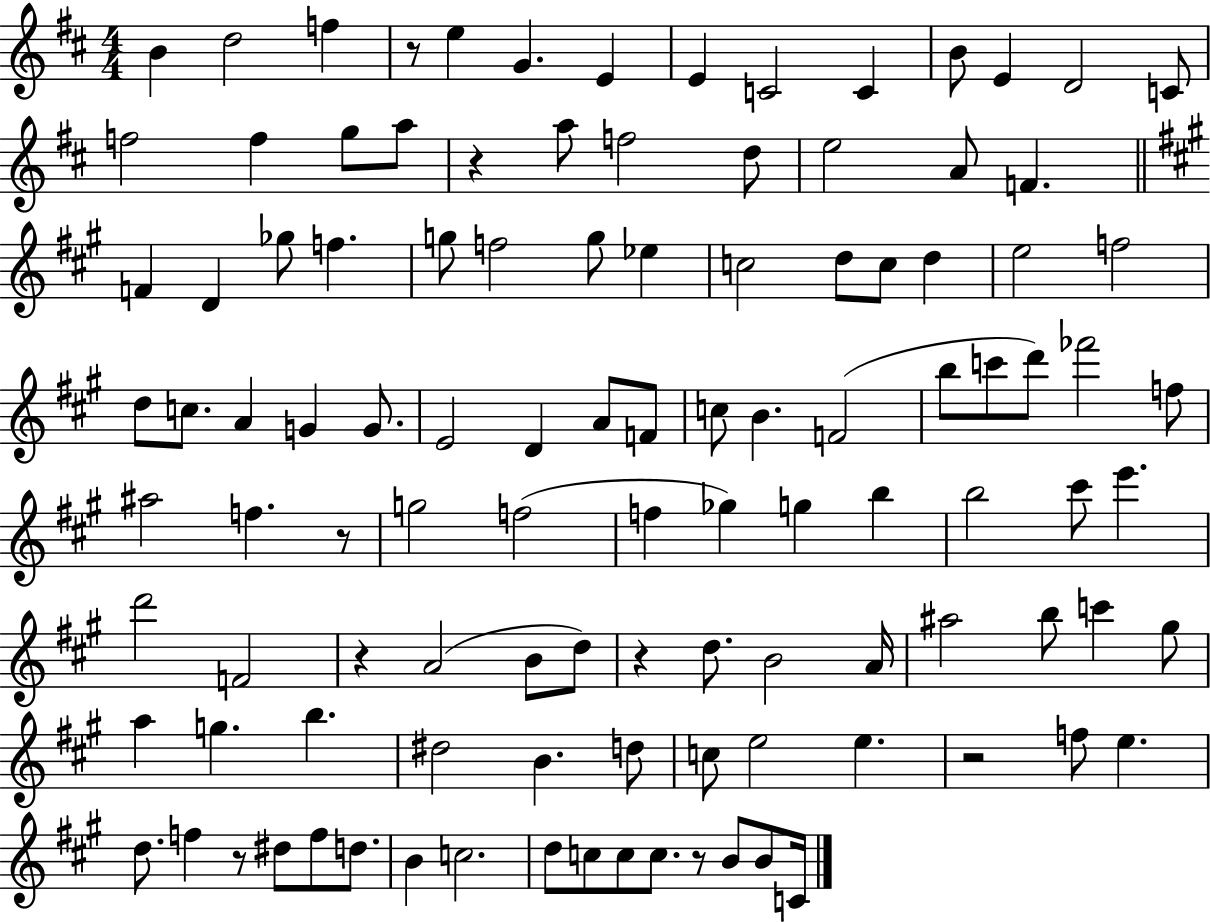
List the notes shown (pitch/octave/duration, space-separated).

B4/q D5/h F5/q R/e E5/q G4/q. E4/q E4/q C4/h C4/q B4/e E4/q D4/h C4/e F5/h F5/q G5/e A5/e R/q A5/e F5/h D5/e E5/h A4/e F4/q. F4/q D4/q Gb5/e F5/q. G5/e F5/h G5/e Eb5/q C5/h D5/e C5/e D5/q E5/h F5/h D5/e C5/e. A4/q G4/q G4/e. E4/h D4/q A4/e F4/e C5/e B4/q. F4/h B5/e C6/e D6/e Fb6/h F5/e A#5/h F5/q. R/e G5/h F5/h F5/q Gb5/q G5/q B5/q B5/h C#6/e E6/q. D6/h F4/h R/q A4/h B4/e D5/e R/q D5/e. B4/h A4/s A#5/h B5/e C6/q G#5/e A5/q G5/q. B5/q. D#5/h B4/q. D5/e C5/e E5/h E5/q. R/h F5/e E5/q. D5/e. F5/q R/e D#5/e F5/e D5/e. B4/q C5/h. D5/e C5/e C5/e C5/e. R/e B4/e B4/e C4/s